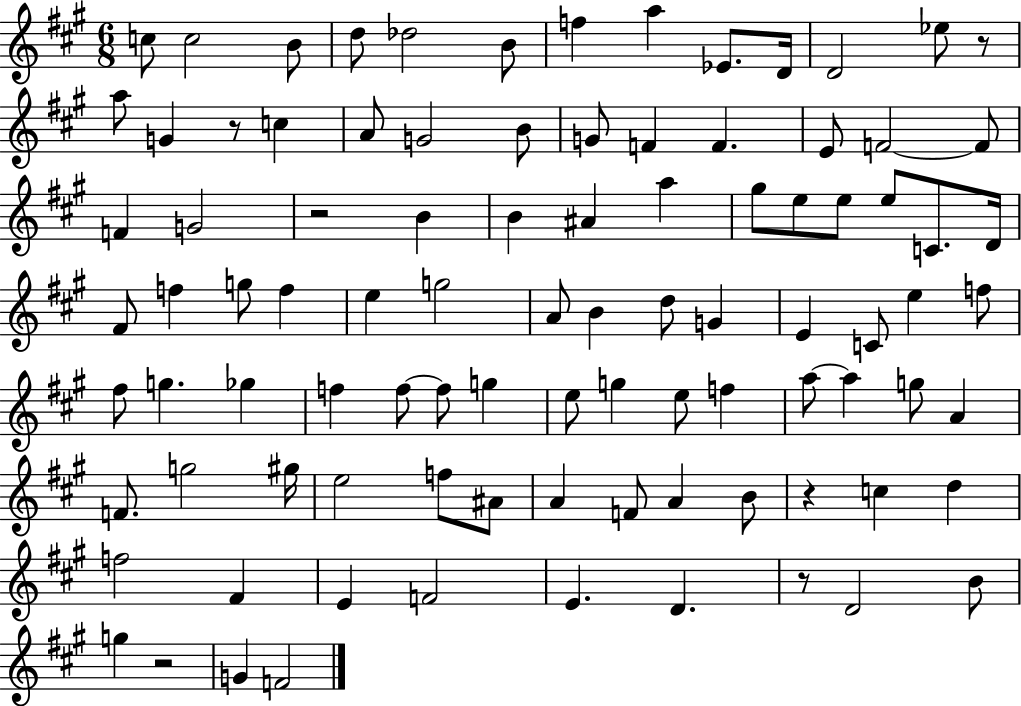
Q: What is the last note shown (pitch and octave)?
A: F4